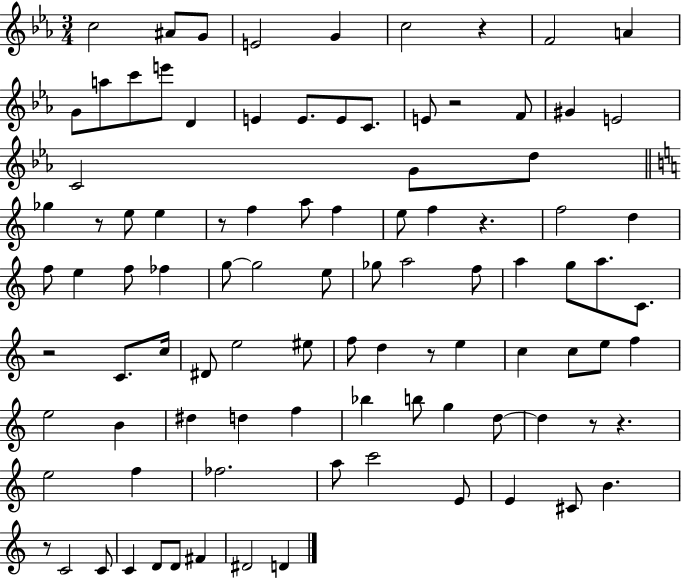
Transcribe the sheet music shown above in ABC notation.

X:1
T:
M:3/4
L:1/8
K:Eb
c4 ^A G | =E4 G2 | c4 z2 | F4 =A2 |
G =a c' =e' D2 | =E2 =E3/2 =E C3/2 | =E z4 F | ^G2 =E4 |
C4 G d ||
K:C
_g2 z e e2 | z f2 a f2 | e f2 z3 | f4 d2 |
f e2 f _f2 | g- g4 e | _g a4 f | a2 g a3/2 C3/2 |
z4 C3/2 c/2 | ^D e4 ^e | f d2 z e2 | c2 c e f2 |
e4 B2 | ^d2 =d2 f2 | _b2 =b g2 d- | d2 z z3 |
e4 f2 | _f6 | a c'4 E | E2 ^C B3 |
z C4 C | C2 D D ^F2 | ^D4 =D2 |]